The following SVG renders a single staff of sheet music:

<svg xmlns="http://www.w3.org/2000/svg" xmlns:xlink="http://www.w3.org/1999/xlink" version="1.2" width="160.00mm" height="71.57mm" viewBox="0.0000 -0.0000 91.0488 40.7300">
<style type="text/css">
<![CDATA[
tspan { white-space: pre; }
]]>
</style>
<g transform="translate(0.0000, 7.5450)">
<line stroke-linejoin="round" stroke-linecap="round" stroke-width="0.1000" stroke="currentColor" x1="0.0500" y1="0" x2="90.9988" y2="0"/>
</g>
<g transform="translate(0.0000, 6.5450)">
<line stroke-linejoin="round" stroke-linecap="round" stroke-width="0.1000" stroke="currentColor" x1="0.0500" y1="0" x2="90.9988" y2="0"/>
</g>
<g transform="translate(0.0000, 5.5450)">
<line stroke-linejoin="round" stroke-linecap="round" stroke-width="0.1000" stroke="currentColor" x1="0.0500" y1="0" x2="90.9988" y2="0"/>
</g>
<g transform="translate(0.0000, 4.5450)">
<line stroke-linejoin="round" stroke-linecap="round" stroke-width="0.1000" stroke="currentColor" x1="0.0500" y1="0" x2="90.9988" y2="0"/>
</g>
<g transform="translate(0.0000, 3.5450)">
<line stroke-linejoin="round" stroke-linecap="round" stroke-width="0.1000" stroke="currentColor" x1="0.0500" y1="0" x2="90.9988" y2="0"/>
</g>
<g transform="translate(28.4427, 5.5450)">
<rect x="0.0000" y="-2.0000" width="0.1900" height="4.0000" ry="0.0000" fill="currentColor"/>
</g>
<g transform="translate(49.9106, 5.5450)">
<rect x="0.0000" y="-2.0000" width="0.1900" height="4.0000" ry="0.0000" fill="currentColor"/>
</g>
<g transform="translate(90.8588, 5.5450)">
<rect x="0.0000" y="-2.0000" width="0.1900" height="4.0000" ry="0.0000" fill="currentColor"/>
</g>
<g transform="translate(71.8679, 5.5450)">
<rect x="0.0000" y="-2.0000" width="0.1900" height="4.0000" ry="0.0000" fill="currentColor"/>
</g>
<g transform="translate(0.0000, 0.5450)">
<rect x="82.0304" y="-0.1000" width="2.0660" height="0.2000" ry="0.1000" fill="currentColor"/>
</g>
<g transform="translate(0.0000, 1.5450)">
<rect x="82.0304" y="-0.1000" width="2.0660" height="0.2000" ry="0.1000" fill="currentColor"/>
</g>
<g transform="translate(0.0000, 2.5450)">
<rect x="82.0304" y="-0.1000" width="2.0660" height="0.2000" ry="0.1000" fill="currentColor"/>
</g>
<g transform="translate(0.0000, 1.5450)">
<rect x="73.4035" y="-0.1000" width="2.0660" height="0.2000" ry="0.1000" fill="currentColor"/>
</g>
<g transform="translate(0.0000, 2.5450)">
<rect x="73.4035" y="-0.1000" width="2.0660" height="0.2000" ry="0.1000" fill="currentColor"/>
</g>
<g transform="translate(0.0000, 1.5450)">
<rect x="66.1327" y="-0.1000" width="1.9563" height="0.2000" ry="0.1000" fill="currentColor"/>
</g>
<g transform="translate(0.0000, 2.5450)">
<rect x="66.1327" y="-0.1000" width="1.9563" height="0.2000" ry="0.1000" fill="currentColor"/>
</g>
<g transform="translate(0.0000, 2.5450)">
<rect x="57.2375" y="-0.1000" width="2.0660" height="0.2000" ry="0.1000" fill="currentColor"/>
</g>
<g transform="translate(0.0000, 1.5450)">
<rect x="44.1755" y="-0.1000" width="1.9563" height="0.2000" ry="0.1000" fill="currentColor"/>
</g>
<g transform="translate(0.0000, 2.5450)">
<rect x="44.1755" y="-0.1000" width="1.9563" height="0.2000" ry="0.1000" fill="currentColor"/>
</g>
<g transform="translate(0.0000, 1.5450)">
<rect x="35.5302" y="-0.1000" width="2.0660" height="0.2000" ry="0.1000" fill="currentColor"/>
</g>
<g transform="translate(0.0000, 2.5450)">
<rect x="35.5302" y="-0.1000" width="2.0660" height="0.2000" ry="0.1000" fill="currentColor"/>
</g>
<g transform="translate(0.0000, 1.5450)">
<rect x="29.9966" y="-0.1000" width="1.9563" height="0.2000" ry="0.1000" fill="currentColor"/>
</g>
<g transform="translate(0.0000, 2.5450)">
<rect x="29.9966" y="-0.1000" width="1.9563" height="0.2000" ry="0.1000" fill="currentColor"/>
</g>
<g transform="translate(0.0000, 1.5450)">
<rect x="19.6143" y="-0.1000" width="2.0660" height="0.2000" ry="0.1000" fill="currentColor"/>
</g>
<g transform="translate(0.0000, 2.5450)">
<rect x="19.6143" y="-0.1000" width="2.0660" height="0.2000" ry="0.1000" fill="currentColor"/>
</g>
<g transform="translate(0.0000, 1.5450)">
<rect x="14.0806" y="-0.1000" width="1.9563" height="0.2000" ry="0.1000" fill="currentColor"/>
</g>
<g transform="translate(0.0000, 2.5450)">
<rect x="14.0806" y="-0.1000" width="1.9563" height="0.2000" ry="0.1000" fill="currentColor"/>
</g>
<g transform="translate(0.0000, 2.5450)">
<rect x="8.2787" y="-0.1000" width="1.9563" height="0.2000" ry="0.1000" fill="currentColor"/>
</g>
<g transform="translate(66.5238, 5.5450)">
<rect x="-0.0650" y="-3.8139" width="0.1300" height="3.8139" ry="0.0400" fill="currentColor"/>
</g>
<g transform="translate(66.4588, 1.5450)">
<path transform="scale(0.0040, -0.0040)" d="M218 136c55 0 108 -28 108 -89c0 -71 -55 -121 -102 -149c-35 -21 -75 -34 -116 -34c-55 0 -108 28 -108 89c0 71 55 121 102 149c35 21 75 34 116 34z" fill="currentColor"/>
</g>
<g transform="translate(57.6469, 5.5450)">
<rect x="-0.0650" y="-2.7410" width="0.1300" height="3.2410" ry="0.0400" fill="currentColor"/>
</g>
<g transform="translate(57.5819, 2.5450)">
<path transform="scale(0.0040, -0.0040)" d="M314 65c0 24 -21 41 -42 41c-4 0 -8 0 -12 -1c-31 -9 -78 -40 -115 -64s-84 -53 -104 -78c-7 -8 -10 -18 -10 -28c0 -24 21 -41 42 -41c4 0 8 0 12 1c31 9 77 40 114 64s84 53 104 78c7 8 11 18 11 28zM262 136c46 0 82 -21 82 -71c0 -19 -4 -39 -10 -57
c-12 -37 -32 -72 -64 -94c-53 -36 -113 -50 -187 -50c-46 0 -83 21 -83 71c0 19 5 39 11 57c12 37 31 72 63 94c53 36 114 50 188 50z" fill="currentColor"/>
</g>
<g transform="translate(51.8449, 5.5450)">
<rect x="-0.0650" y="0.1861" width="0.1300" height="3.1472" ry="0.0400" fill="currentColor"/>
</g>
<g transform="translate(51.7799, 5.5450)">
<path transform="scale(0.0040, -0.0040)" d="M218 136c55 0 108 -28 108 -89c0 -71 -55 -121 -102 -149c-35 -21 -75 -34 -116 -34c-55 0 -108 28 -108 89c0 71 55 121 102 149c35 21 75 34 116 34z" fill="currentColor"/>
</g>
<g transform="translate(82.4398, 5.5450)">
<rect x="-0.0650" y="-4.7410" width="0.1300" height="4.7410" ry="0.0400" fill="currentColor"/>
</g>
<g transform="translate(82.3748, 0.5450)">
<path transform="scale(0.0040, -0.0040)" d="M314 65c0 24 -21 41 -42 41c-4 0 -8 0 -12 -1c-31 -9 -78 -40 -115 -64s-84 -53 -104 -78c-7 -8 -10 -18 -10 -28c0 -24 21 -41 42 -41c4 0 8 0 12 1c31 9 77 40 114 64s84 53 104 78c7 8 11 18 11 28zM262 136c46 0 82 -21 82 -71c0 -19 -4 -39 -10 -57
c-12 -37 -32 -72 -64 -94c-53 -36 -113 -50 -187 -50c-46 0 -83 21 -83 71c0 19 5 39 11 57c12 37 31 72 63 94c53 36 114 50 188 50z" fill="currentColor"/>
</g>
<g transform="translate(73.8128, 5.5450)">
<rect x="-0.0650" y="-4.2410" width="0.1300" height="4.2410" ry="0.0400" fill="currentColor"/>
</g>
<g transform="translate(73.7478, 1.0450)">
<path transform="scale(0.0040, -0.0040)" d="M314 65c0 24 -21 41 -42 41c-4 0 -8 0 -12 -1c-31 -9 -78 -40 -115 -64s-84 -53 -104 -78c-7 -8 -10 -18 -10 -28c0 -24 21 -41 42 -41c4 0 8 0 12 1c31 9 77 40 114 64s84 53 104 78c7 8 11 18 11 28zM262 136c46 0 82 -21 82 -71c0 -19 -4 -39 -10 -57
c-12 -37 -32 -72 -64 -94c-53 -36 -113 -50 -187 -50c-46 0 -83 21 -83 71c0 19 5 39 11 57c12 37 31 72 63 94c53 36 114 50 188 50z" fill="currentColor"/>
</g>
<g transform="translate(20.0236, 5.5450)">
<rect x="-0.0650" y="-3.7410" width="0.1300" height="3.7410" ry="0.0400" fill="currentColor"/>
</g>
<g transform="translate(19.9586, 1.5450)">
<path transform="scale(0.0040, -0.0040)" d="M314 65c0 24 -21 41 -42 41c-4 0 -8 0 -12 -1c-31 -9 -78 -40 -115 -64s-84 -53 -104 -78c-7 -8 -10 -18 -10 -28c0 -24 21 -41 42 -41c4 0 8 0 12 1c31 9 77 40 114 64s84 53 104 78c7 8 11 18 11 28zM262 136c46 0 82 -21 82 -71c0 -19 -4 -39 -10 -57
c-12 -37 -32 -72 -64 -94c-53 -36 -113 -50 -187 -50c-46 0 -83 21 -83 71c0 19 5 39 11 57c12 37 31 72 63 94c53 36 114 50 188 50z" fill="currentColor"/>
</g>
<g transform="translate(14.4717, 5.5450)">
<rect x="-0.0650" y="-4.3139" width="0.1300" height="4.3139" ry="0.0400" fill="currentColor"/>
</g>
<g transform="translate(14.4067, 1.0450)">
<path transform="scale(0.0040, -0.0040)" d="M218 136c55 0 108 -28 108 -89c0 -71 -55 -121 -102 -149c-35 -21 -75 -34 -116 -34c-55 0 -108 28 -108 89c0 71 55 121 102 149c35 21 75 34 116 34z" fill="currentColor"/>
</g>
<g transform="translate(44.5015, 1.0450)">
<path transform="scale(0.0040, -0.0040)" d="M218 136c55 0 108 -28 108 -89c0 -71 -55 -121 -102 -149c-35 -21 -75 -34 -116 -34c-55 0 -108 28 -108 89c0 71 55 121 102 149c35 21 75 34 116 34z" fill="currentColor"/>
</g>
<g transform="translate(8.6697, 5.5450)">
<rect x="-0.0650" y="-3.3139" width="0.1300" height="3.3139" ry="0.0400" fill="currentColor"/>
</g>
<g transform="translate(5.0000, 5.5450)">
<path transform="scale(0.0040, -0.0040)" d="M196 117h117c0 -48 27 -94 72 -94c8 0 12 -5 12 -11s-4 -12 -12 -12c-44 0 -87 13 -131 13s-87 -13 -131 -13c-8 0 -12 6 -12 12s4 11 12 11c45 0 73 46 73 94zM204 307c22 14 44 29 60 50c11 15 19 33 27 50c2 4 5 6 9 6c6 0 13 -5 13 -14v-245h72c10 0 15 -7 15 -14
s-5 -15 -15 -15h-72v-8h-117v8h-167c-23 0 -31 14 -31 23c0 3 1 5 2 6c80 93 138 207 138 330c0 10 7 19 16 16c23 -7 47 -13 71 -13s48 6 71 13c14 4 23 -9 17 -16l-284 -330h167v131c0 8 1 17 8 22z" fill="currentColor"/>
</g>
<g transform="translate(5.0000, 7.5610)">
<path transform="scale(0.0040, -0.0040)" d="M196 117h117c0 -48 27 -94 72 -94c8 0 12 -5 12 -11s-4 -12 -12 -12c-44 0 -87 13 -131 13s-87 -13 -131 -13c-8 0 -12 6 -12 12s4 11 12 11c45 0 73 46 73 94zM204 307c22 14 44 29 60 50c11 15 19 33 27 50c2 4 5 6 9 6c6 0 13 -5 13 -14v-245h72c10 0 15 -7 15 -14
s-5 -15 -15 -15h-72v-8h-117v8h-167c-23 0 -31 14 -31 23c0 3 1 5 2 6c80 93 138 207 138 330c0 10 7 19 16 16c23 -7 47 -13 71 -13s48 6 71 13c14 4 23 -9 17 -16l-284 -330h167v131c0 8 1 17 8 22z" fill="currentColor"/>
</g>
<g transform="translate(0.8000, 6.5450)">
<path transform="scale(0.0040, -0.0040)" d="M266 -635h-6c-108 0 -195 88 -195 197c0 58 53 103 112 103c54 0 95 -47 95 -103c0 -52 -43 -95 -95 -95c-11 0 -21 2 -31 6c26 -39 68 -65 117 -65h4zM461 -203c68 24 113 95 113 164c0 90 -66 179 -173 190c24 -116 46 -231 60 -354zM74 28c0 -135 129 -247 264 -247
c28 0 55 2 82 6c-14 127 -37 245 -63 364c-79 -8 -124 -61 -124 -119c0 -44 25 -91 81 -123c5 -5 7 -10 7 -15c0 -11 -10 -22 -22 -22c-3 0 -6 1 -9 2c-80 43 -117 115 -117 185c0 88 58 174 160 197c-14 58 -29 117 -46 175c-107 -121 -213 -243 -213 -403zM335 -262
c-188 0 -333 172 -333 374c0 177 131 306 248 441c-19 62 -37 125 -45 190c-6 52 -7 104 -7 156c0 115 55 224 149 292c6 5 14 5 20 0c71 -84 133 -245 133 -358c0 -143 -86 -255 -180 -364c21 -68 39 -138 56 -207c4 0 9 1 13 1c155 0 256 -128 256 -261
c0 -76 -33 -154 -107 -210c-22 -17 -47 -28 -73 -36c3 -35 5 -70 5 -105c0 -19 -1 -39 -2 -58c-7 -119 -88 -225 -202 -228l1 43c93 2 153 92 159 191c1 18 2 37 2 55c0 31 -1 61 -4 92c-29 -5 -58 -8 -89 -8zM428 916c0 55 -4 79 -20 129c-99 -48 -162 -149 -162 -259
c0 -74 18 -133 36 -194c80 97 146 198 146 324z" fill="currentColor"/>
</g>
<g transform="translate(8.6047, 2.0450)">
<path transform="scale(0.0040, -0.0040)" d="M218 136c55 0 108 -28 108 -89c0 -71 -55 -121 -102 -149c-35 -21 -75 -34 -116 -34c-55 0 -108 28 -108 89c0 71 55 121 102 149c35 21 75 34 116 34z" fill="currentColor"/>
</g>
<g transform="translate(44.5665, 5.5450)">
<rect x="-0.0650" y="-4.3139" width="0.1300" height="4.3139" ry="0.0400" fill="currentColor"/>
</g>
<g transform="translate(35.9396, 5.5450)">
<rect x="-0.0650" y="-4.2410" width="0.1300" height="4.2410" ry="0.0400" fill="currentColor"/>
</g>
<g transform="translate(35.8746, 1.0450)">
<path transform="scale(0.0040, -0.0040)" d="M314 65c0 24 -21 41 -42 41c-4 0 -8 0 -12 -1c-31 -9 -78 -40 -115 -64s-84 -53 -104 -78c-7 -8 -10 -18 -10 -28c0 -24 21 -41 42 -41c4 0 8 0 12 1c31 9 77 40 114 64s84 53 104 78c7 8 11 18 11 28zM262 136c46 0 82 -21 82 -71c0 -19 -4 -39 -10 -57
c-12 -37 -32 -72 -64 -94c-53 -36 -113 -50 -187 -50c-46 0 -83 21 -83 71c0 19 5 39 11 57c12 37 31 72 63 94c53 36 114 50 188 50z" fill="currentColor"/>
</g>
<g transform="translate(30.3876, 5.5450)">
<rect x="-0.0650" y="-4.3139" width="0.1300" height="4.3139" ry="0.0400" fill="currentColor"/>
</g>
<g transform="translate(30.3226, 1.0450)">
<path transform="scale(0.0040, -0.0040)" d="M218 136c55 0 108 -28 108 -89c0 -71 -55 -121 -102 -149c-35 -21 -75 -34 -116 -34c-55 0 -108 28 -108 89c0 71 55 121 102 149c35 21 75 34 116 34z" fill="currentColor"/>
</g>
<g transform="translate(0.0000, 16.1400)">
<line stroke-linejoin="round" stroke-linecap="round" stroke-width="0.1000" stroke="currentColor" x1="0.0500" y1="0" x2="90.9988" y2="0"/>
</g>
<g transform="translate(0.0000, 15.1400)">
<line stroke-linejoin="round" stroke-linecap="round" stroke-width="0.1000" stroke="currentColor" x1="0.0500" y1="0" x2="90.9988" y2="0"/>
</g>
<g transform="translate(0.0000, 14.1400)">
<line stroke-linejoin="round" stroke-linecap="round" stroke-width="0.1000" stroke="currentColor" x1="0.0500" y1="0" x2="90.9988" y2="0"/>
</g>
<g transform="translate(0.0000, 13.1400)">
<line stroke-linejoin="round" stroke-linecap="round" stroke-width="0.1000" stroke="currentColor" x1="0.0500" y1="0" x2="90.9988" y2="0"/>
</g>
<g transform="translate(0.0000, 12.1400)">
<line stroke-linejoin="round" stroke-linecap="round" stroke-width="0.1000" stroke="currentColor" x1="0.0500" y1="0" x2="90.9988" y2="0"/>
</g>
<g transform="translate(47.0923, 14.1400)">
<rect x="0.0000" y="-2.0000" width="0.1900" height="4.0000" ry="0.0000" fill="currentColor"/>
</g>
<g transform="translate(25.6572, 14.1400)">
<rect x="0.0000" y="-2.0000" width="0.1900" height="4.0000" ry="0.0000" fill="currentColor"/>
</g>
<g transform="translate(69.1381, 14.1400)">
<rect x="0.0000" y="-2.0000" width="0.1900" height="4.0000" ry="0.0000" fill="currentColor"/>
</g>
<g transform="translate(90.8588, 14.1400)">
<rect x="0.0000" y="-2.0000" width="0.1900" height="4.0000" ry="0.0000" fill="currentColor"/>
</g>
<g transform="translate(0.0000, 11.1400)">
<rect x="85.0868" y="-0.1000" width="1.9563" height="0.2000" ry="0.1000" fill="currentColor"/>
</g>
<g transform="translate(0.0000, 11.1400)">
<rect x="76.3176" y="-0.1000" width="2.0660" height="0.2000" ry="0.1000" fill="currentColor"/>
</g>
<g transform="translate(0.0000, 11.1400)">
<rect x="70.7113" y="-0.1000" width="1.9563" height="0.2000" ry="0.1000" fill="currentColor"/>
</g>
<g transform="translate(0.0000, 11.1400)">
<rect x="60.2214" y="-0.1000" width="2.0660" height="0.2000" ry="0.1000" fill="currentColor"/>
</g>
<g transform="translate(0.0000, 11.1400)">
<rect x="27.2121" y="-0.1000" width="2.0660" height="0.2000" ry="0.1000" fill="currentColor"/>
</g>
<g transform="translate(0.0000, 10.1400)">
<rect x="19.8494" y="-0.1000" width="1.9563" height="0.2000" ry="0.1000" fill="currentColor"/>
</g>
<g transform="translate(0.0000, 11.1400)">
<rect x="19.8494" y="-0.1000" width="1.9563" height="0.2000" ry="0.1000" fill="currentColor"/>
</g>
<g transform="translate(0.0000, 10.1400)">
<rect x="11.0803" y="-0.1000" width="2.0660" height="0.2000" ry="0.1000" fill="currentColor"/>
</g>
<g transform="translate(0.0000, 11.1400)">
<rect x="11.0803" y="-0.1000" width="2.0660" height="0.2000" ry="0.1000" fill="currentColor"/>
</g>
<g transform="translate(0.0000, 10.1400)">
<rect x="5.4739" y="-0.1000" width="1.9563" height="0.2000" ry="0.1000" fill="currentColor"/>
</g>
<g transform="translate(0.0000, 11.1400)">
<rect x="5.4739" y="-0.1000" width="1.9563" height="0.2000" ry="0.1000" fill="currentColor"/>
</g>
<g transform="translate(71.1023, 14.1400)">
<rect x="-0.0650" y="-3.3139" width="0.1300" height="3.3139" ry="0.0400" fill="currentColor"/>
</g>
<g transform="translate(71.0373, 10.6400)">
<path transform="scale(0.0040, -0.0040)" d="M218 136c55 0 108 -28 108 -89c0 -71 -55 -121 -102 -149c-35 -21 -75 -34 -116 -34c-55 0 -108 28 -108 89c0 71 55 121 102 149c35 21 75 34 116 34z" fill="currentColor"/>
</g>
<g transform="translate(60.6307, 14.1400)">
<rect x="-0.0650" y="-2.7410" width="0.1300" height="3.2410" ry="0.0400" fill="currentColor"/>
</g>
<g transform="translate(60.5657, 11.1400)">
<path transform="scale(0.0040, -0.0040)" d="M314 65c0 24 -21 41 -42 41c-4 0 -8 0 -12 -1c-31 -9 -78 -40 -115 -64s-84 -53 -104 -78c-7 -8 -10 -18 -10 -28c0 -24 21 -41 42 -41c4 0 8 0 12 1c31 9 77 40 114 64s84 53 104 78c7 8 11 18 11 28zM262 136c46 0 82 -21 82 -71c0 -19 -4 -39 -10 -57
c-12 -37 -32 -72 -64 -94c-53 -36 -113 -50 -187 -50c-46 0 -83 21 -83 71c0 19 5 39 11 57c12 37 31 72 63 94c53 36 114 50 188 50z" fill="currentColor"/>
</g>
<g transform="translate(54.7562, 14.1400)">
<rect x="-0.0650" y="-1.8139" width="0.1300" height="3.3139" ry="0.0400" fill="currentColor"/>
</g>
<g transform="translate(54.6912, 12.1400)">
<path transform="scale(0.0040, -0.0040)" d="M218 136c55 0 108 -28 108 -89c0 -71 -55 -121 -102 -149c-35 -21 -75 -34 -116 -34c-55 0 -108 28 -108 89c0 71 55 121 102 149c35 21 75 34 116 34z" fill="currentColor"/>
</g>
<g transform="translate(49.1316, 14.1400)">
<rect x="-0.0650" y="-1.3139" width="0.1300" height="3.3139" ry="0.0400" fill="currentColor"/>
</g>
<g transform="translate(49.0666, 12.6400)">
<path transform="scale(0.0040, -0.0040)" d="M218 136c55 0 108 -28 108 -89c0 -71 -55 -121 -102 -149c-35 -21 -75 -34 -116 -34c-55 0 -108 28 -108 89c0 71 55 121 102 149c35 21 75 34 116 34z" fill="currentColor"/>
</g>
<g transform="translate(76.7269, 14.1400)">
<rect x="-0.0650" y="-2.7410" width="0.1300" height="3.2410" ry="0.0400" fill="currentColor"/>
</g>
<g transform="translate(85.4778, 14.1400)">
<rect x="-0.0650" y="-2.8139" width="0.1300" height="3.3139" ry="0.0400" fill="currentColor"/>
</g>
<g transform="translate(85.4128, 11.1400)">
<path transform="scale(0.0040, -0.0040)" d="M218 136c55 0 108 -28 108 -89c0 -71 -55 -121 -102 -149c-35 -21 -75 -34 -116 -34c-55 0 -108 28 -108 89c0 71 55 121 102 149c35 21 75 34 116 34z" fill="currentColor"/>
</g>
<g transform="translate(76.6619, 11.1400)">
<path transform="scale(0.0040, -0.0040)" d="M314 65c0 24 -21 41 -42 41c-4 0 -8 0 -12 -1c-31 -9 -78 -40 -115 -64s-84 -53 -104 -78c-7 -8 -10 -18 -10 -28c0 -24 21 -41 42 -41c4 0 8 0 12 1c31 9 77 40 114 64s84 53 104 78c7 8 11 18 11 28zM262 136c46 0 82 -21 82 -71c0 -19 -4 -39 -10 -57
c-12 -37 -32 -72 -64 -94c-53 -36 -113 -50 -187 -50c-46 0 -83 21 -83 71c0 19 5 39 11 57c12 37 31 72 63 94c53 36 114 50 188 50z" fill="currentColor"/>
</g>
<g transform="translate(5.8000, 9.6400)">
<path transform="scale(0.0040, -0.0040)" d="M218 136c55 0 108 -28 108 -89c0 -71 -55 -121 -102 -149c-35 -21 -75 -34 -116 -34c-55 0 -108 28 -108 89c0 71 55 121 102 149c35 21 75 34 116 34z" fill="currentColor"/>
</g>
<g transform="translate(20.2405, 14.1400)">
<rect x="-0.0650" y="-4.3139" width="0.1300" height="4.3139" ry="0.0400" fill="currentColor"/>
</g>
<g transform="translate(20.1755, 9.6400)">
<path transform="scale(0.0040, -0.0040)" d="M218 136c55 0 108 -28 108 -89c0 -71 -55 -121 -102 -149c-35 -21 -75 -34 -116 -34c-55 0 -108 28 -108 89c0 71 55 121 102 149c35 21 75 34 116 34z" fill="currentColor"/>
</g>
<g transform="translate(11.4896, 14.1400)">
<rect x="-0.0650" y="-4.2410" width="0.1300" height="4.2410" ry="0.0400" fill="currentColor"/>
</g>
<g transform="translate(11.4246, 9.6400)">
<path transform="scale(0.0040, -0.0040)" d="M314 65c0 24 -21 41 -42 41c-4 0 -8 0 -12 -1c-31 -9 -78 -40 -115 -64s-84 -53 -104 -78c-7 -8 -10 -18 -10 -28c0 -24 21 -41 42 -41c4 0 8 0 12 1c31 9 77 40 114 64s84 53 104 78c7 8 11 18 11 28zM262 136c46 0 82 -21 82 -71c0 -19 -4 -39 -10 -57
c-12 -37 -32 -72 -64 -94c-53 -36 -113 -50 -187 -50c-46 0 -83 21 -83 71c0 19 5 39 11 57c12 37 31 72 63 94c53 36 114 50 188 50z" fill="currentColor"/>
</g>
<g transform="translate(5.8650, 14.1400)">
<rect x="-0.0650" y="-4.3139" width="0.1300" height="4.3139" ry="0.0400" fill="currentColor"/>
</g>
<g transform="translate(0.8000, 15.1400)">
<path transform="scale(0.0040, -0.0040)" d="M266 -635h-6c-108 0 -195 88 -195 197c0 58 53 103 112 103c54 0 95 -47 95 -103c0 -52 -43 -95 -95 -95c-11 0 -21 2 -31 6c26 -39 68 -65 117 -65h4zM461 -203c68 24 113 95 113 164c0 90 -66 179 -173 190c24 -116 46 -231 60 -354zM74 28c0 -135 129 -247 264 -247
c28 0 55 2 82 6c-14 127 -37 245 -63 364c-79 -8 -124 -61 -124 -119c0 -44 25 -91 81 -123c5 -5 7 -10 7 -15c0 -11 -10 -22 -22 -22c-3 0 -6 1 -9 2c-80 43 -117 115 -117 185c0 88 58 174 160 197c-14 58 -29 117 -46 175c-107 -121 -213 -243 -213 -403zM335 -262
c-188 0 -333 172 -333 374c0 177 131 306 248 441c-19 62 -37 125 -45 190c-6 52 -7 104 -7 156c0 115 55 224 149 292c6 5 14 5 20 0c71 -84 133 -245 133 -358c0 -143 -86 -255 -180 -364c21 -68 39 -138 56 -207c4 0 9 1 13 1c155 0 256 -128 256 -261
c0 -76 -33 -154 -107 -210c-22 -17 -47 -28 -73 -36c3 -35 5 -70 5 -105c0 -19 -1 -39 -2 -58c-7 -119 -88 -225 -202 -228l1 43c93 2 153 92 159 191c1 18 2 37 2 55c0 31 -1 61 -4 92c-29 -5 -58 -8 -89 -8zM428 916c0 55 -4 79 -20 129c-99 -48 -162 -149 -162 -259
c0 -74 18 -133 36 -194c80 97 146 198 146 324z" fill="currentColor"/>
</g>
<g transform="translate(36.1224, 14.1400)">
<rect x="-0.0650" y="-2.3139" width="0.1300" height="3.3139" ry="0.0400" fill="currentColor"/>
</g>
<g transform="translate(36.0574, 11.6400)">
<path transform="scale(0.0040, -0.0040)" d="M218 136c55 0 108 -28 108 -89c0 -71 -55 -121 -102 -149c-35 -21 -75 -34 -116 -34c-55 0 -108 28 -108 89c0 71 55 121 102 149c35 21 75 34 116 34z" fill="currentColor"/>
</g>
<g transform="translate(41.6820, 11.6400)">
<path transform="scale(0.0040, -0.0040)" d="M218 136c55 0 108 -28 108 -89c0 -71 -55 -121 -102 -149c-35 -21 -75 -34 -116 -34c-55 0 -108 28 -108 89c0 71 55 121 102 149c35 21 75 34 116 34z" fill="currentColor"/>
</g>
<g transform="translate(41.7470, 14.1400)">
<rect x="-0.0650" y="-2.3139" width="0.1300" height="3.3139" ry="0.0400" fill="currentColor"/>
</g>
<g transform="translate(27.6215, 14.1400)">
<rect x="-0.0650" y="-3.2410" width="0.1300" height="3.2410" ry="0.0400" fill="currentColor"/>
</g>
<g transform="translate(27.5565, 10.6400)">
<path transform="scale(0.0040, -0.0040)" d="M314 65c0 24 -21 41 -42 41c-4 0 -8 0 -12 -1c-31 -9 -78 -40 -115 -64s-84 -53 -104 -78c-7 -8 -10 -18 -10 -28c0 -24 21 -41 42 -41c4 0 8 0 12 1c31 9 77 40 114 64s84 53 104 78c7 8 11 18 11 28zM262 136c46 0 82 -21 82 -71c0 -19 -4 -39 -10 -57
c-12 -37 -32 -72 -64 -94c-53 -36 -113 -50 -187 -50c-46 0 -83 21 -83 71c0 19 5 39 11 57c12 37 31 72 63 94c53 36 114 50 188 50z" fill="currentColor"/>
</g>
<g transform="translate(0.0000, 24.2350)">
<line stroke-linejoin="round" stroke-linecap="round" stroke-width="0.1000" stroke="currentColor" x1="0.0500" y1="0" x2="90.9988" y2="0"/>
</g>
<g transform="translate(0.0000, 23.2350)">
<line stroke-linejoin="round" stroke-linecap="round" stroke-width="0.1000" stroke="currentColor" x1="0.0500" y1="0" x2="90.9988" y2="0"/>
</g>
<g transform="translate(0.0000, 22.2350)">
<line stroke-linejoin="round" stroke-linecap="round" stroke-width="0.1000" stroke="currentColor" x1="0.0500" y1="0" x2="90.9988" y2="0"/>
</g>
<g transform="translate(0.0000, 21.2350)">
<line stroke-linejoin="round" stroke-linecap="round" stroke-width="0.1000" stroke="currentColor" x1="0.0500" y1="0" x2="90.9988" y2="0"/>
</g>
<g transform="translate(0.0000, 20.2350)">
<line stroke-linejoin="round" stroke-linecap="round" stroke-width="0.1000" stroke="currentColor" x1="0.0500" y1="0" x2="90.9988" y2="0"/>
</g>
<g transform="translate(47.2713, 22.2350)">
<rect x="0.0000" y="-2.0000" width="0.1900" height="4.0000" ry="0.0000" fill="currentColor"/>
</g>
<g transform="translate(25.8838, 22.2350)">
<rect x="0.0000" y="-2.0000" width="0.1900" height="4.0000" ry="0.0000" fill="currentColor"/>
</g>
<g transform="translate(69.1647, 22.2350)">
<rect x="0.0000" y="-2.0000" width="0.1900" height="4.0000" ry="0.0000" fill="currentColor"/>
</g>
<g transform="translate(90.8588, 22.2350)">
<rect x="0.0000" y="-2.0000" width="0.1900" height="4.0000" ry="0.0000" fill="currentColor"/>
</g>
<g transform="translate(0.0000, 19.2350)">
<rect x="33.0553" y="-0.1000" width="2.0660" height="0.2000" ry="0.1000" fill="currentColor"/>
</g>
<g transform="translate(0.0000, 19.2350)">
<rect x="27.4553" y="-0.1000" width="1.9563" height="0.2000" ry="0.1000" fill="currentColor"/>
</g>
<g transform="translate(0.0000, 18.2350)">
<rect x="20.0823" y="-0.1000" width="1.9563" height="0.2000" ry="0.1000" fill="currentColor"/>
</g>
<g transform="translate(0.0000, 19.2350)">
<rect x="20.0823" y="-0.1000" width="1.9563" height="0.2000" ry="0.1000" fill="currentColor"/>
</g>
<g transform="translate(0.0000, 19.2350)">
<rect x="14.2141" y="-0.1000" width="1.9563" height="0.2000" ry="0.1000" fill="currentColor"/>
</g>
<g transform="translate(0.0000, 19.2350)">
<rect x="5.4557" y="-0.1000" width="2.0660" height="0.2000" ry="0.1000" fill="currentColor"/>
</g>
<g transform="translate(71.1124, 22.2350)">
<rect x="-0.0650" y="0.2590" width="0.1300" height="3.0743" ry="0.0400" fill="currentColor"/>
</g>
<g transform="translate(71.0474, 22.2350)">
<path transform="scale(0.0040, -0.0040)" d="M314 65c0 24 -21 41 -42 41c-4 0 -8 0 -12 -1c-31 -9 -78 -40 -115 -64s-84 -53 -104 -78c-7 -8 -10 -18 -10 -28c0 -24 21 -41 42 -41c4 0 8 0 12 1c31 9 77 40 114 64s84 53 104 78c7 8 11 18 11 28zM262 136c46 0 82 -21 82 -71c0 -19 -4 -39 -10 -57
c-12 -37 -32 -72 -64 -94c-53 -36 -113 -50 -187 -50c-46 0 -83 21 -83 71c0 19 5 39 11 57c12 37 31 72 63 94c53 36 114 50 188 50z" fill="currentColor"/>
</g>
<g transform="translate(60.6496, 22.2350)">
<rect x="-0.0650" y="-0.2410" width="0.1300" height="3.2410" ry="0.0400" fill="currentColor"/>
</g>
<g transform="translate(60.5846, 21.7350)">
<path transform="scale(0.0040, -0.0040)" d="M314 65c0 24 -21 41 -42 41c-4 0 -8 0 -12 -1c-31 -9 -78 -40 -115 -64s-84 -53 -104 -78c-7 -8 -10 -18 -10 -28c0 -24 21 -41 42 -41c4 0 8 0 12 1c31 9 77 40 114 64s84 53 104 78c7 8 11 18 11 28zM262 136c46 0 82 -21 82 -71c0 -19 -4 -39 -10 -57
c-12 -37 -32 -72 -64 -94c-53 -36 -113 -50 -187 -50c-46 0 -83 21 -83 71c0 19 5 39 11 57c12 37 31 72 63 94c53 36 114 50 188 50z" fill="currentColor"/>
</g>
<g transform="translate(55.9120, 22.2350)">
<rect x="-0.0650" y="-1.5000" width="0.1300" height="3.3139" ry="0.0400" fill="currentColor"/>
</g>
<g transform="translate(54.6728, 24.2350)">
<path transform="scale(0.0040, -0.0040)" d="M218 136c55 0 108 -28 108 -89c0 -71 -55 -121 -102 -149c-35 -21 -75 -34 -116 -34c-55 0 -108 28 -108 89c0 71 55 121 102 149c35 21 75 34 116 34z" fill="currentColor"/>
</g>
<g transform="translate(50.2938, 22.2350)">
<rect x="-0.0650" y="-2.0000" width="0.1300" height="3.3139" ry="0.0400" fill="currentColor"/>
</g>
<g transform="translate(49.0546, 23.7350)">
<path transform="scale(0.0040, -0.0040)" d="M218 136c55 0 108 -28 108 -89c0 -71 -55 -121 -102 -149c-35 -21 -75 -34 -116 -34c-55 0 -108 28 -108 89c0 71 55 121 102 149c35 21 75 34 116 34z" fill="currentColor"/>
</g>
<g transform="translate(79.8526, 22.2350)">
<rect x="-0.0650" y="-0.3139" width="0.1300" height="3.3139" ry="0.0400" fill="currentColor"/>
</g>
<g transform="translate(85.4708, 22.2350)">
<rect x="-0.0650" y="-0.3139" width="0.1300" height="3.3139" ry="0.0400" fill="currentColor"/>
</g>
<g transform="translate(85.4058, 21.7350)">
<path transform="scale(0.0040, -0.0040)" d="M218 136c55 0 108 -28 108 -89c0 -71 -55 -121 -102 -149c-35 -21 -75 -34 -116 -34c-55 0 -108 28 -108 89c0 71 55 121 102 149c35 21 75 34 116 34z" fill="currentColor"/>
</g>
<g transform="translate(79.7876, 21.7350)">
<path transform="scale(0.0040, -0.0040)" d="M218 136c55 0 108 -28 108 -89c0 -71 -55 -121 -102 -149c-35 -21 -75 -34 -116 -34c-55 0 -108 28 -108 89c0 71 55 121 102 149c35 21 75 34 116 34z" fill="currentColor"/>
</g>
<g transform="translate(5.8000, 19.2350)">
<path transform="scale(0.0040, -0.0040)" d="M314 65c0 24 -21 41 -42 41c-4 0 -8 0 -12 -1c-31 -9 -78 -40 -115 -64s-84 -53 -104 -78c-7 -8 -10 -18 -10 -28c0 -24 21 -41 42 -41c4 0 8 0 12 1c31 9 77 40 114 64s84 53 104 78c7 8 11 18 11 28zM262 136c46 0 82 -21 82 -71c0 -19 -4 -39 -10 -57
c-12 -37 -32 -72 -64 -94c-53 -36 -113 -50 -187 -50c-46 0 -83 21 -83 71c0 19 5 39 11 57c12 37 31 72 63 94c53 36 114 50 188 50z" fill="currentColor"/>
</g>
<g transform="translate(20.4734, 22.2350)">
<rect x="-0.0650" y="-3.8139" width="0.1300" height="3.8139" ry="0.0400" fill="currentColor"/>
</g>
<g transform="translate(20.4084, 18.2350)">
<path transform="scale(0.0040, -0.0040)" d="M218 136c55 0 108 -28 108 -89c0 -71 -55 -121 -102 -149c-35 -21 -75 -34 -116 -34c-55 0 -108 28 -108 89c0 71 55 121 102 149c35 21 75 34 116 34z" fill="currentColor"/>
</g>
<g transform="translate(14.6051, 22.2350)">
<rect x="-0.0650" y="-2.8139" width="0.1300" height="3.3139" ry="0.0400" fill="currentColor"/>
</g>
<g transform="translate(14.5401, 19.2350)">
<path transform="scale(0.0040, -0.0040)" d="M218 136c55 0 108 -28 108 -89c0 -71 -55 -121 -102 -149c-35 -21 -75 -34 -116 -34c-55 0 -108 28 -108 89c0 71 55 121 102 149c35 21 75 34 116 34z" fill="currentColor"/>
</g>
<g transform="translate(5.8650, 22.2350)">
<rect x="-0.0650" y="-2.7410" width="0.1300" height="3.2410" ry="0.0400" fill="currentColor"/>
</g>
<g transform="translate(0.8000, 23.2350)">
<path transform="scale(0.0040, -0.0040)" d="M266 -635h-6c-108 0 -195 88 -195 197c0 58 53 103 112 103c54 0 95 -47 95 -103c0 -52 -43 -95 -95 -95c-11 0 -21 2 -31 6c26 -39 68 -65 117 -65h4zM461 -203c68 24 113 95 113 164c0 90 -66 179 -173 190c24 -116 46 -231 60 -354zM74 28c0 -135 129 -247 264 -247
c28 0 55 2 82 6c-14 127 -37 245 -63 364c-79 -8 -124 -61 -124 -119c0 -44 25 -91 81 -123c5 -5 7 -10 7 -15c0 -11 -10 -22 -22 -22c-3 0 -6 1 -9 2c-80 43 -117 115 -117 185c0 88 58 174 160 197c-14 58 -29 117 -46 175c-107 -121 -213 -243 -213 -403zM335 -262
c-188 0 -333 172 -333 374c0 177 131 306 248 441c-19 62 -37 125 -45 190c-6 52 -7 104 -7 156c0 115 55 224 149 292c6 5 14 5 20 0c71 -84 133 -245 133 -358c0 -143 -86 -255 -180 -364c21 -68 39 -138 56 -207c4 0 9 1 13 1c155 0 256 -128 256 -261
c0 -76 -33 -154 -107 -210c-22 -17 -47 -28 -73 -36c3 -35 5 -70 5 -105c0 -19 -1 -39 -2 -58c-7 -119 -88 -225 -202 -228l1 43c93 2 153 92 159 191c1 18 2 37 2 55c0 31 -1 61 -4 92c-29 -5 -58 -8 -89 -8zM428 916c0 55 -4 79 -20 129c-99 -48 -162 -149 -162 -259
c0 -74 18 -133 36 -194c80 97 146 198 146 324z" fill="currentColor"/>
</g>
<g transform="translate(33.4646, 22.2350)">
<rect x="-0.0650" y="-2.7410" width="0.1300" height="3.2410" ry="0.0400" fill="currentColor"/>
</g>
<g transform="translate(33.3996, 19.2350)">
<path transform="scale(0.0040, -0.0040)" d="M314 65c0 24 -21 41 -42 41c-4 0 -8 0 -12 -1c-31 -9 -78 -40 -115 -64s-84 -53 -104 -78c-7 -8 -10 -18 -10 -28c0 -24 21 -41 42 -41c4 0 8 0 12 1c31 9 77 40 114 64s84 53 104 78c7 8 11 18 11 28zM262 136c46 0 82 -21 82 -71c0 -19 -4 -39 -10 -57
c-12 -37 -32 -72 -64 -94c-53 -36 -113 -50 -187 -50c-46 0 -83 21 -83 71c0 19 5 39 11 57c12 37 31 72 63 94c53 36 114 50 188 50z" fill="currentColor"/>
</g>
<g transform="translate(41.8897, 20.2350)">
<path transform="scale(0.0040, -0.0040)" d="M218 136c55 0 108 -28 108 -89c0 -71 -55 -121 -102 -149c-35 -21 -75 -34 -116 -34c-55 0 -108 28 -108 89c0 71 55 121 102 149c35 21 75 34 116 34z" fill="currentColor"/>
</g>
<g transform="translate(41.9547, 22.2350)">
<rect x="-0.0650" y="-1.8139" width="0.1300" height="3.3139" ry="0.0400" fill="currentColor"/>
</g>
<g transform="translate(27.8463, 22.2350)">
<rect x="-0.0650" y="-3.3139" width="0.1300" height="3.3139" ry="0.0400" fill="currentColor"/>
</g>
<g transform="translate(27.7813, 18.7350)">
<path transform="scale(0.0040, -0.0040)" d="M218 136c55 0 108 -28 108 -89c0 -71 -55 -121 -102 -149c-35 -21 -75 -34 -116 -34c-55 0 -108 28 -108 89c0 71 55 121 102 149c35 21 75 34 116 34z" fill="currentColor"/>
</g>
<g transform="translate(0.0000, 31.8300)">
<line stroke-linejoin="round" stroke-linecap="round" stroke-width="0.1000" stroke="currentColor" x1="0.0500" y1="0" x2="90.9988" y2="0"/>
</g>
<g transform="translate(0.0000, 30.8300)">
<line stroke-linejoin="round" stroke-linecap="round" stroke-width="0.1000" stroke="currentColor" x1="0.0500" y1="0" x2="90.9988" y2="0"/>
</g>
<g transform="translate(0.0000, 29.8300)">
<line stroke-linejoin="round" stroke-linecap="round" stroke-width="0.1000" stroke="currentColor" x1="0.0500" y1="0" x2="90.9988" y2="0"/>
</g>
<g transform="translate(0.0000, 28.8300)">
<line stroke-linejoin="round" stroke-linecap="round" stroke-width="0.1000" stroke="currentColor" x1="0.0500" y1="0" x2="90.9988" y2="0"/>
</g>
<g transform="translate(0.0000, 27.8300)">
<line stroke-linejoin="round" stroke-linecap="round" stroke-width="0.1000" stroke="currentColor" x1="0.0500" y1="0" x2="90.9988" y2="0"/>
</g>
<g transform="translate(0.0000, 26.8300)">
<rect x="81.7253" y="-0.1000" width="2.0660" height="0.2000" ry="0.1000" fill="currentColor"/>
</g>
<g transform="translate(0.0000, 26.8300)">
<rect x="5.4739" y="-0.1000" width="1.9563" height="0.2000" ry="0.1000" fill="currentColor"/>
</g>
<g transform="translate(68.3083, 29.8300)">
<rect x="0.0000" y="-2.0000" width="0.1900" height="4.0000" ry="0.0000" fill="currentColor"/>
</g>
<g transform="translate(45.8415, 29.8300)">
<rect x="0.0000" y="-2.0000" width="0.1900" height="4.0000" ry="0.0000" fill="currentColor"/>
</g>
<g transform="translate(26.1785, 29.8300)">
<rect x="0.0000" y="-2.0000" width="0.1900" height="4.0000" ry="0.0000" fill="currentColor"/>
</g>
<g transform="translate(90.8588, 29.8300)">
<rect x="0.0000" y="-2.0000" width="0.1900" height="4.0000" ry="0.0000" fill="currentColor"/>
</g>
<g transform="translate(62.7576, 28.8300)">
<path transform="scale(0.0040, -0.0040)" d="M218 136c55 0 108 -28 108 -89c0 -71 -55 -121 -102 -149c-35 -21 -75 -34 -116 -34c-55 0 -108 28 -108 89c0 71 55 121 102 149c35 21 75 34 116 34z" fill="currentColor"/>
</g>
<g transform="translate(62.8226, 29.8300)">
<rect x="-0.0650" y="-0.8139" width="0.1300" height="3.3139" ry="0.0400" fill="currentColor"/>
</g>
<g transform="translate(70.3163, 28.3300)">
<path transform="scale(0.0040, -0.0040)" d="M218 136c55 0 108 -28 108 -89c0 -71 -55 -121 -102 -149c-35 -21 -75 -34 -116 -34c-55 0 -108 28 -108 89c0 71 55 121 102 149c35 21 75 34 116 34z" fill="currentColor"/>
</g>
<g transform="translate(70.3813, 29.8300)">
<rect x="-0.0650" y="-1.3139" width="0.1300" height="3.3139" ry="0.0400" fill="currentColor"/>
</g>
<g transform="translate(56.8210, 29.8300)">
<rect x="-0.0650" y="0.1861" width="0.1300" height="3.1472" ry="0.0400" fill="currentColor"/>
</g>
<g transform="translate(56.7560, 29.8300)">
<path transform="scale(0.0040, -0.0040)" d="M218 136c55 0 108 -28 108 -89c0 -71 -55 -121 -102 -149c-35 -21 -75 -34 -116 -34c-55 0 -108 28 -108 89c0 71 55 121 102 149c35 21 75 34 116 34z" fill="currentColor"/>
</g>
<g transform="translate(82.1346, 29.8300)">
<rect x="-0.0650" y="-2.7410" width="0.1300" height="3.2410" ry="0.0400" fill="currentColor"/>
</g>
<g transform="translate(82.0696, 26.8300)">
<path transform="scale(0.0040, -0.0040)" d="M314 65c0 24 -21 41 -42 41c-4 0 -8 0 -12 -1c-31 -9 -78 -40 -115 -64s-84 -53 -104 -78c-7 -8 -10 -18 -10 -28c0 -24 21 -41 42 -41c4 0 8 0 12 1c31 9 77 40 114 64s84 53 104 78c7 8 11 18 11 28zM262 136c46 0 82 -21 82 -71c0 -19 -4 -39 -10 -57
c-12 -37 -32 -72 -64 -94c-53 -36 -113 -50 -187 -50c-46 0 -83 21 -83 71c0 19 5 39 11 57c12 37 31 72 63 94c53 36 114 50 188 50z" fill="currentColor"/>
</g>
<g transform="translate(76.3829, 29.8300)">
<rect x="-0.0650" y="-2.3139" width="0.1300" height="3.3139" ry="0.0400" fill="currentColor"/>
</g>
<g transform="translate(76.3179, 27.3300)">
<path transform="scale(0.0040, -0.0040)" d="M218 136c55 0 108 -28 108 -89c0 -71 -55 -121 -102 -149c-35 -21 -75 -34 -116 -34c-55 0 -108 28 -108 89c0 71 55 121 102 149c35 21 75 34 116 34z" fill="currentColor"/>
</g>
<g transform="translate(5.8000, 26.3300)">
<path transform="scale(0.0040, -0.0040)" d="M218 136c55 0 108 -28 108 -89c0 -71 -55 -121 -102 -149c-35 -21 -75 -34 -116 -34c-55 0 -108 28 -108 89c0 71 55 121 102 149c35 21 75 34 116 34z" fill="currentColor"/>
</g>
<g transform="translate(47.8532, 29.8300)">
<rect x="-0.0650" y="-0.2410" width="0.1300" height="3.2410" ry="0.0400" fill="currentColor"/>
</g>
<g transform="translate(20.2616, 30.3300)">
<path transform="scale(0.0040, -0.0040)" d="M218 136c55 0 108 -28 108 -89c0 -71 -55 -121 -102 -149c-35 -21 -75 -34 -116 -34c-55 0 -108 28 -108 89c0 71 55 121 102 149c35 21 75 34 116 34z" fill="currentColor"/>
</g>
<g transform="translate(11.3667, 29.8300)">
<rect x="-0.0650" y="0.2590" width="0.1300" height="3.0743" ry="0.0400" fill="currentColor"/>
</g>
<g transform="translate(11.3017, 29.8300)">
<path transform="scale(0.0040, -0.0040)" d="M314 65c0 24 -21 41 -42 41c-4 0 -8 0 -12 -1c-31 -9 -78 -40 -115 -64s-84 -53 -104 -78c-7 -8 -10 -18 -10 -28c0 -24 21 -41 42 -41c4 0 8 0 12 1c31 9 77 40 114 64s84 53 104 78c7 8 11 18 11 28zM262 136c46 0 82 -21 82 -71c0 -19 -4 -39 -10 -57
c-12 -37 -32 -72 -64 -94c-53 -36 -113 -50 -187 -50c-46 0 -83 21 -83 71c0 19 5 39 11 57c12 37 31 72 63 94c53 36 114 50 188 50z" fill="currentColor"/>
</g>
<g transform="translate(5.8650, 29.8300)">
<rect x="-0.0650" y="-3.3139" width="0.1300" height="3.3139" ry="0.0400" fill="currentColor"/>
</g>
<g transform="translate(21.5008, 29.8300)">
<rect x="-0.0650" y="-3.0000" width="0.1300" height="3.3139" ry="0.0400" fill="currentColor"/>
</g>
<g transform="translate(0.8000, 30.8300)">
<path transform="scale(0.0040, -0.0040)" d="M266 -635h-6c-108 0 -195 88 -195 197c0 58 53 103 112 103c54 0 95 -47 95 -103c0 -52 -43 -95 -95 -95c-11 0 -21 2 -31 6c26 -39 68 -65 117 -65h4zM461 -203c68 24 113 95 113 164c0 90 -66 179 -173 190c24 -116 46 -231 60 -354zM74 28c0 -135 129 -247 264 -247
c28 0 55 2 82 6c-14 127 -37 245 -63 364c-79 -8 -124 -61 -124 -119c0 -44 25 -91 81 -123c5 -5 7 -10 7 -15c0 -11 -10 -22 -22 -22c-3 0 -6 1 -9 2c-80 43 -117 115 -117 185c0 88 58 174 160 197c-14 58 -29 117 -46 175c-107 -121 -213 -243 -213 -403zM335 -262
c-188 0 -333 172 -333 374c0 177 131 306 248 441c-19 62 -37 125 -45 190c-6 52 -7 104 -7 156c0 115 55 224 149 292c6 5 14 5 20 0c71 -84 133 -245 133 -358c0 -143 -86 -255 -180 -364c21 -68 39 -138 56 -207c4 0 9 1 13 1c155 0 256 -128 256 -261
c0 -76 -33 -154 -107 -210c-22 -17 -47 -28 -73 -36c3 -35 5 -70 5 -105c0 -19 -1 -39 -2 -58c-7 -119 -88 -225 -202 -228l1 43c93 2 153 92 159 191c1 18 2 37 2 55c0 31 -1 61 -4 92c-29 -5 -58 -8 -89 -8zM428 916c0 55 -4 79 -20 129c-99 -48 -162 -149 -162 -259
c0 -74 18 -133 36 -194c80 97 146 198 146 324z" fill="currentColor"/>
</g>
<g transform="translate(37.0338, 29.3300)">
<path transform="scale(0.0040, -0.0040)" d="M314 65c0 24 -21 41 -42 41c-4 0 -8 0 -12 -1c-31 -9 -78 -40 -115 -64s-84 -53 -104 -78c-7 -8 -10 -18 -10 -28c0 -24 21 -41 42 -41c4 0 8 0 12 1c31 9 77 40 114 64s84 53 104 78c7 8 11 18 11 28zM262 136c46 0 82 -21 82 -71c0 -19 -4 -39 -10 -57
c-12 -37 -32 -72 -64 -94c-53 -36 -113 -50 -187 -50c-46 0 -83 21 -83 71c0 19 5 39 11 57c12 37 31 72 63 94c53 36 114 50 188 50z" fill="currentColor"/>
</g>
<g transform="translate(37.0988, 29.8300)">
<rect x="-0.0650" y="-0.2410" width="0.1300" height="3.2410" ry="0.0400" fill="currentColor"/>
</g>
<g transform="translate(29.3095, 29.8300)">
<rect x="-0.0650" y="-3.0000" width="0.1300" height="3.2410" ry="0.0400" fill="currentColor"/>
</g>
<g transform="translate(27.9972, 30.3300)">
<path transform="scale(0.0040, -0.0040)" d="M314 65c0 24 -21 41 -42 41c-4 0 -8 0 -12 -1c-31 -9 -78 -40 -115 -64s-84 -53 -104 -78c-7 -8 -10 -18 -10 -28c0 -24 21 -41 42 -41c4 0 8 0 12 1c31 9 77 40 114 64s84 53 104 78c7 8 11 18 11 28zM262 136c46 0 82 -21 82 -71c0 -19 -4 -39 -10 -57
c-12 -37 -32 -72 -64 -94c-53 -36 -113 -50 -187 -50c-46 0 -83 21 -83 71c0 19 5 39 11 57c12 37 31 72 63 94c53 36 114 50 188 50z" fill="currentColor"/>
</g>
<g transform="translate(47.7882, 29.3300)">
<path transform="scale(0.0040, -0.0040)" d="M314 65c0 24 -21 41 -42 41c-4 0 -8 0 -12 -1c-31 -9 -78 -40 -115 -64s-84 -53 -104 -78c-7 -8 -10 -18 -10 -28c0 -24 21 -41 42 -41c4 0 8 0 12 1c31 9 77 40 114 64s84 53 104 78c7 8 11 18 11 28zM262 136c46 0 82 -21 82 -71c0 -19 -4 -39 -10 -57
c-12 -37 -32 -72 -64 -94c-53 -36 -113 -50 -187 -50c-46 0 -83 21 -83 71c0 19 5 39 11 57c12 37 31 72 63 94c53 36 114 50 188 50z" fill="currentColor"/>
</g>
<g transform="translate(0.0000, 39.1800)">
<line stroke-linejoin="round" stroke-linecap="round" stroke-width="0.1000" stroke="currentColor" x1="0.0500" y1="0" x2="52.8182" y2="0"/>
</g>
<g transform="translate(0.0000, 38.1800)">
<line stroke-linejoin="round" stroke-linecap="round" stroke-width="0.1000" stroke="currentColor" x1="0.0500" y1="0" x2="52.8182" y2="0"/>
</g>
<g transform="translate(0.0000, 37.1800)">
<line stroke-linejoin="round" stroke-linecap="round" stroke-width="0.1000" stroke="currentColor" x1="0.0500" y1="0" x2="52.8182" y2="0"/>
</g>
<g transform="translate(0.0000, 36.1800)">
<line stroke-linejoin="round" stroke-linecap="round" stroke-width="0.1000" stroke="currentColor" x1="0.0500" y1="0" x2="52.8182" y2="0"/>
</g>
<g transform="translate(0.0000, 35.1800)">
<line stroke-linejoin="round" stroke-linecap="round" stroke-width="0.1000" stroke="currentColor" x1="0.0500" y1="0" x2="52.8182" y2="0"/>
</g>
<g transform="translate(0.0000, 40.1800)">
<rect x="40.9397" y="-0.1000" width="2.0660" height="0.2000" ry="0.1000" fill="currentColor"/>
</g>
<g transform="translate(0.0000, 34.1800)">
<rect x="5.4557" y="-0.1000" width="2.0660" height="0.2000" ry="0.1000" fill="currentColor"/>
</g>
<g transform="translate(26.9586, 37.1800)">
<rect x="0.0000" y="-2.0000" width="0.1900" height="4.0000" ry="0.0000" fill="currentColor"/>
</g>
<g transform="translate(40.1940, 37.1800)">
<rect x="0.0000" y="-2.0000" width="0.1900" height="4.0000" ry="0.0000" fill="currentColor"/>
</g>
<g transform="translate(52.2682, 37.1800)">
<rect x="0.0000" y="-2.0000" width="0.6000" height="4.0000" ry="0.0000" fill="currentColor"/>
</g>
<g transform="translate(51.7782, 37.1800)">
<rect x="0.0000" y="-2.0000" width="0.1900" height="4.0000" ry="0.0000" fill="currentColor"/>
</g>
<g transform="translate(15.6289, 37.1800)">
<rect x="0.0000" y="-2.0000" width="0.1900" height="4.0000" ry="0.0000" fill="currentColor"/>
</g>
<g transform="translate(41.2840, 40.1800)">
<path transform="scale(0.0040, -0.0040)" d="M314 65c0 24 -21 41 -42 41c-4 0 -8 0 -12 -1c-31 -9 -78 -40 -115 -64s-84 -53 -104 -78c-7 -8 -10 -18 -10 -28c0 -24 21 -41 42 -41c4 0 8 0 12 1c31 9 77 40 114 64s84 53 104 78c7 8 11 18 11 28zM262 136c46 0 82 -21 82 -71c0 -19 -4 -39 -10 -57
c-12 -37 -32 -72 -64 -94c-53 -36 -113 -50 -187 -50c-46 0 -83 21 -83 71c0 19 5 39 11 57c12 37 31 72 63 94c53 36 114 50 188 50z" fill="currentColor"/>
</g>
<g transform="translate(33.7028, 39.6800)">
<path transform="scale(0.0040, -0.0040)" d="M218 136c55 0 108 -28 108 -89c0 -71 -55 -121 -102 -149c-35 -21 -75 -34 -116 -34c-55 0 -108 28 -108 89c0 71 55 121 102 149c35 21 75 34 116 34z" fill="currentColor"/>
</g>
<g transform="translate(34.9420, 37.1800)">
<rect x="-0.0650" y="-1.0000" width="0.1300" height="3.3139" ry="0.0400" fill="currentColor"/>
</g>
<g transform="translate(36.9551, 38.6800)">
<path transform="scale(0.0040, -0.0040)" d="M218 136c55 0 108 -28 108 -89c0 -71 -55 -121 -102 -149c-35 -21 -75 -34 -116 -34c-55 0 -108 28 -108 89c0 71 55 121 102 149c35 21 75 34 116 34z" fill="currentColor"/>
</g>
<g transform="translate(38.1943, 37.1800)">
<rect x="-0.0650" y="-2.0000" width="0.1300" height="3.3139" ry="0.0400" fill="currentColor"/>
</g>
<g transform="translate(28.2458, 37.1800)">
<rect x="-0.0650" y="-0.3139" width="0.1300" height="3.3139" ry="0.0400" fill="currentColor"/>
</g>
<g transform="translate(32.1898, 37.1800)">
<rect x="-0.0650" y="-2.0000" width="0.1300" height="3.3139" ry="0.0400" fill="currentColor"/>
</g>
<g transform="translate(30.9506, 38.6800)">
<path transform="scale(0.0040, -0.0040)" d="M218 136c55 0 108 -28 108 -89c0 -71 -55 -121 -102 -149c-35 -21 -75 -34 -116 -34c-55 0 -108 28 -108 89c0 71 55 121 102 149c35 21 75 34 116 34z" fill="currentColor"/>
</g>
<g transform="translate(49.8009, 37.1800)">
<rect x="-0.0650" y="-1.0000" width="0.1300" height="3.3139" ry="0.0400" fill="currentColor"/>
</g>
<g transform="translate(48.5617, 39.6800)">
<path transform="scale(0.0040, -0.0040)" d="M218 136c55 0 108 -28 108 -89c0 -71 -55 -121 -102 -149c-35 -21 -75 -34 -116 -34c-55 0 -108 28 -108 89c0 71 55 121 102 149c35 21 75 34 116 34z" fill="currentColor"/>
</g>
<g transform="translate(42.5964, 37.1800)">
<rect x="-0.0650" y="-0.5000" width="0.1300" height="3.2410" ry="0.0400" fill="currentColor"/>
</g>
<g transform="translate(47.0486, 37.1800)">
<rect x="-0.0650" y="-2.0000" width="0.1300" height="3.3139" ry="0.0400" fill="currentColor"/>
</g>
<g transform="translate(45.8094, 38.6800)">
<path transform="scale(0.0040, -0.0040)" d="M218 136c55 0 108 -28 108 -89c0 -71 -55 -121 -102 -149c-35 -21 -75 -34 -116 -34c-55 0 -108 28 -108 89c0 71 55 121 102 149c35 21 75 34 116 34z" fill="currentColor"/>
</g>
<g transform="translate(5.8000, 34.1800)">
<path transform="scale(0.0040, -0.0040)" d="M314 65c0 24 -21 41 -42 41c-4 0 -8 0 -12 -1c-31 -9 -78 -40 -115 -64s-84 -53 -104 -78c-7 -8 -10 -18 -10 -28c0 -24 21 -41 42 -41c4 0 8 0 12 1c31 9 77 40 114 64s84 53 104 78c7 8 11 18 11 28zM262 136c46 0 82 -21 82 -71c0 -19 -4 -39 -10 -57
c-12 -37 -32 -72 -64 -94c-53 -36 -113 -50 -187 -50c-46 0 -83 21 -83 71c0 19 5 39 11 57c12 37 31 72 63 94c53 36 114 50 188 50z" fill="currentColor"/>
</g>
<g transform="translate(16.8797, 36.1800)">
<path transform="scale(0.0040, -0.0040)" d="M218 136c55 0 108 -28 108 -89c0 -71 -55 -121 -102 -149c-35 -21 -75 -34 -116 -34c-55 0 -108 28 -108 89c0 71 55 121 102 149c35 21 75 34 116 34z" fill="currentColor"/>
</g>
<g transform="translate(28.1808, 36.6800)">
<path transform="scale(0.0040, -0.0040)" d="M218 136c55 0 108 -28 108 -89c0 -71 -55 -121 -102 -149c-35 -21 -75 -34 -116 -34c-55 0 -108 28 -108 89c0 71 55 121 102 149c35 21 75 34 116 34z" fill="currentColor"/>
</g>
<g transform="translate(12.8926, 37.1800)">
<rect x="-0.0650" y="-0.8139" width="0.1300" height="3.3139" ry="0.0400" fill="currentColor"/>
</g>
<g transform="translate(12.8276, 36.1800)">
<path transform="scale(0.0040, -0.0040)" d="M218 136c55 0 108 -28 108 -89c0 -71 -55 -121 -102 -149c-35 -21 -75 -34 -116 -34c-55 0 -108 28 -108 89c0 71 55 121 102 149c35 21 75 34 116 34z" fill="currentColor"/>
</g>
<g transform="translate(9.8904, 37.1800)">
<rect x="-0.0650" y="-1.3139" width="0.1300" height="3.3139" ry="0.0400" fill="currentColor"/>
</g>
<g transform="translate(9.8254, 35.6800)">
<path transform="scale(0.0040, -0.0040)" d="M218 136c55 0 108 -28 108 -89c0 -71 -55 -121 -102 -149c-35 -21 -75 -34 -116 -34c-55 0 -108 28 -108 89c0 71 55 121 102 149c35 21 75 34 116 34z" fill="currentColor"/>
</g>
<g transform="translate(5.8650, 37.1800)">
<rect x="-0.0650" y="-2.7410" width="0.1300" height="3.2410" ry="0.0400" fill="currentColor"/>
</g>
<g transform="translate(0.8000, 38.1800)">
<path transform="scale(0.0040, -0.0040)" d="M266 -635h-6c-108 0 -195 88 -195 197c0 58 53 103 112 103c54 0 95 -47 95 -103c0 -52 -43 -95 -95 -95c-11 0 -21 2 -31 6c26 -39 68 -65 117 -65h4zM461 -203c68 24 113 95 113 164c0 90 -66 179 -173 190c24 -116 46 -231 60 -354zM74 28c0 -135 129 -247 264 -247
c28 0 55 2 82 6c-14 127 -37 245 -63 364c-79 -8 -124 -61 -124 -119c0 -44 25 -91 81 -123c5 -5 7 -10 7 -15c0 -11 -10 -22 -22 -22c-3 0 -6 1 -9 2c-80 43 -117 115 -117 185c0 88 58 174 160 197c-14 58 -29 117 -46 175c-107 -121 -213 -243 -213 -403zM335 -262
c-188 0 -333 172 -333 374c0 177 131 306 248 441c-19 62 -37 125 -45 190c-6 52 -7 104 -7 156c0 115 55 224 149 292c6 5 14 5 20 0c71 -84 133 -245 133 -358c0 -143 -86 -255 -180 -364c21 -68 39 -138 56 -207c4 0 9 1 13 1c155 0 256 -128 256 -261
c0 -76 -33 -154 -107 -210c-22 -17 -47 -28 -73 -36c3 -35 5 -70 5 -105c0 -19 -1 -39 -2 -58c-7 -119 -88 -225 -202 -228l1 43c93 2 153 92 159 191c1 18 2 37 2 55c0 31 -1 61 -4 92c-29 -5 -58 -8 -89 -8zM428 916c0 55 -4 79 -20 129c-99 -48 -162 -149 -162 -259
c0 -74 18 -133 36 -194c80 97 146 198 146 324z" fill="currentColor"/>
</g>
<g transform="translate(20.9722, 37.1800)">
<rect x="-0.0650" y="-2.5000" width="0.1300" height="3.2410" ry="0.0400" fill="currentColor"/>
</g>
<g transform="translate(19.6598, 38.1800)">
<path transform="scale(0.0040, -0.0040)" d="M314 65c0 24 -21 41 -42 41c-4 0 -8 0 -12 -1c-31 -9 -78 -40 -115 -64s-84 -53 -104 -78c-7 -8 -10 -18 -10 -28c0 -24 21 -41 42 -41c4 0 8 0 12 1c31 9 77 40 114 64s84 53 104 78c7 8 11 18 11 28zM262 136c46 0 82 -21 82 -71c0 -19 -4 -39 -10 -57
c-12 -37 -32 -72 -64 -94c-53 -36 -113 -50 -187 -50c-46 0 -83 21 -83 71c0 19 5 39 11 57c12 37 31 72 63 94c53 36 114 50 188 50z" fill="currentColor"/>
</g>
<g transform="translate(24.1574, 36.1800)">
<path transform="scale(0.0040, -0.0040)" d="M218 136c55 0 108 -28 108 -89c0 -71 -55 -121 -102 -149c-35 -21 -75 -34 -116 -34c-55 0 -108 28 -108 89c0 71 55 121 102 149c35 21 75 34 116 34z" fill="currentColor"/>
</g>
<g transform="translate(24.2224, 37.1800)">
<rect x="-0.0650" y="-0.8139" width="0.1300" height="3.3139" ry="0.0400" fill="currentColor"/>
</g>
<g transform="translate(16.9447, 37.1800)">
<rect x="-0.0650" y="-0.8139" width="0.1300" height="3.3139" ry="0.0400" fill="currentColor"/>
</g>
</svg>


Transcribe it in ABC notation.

X:1
T:
M:4/4
L:1/8
K:C
b2 d'2 c'4 | d'2 d'4 d'2 | B2 a4 c'2 | d'4 e'4 |
d'2 d'4 d'2 | b4 g2 g2 | e2 f2 a4 | b2 a4 a2 |
a4 a2 c'2 | b2 a4 f2 | F2 E2 c4 | B4 c2 c2 |
b2 B4 A2 | A4 c4 | c4 B2 d2 | e2 g2 a4 |
a4 e2 d2 | d2 G4 d2 | c2 F2 D2 F2 | C4 F2 D2 |]